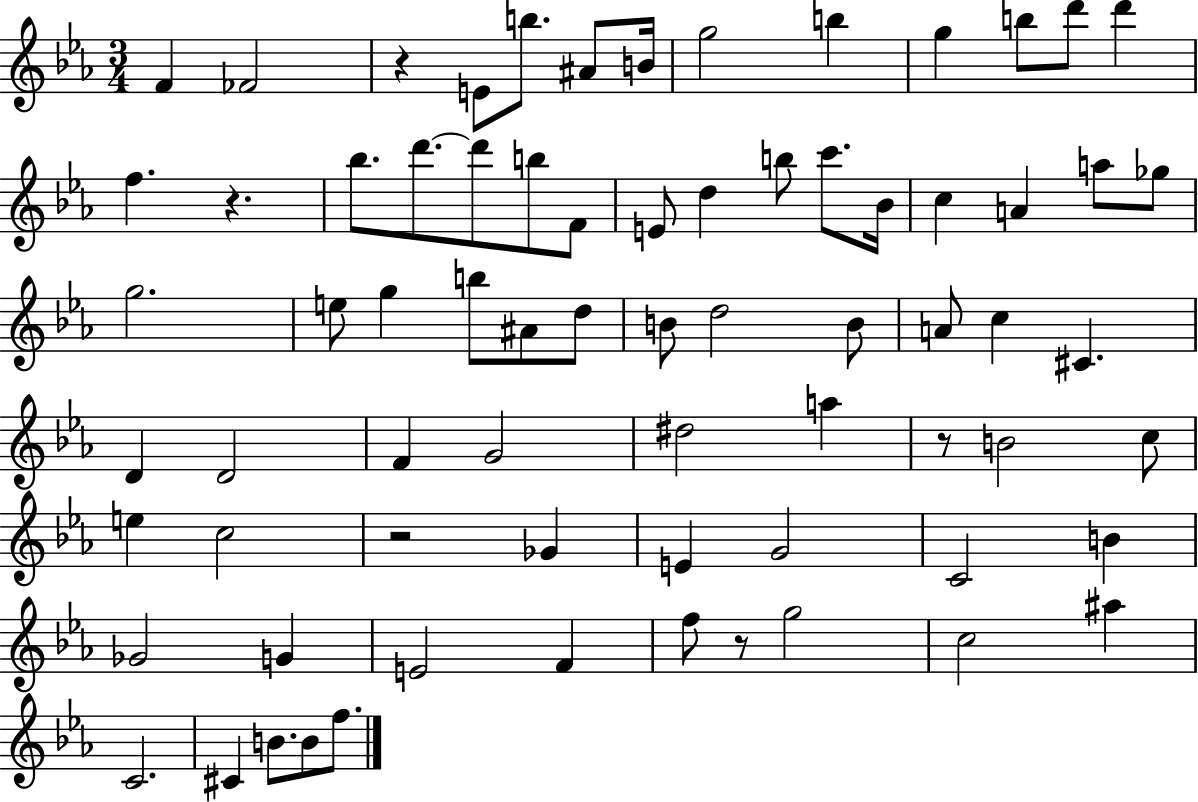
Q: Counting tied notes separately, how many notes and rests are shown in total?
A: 72